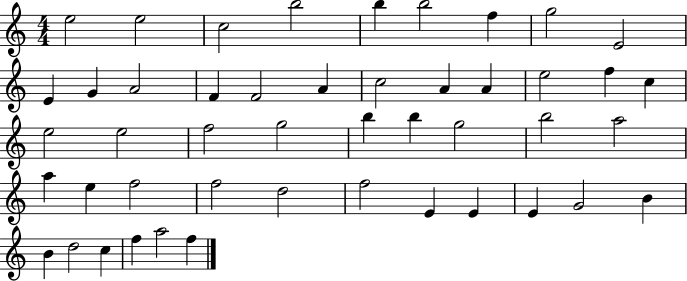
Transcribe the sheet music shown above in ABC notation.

X:1
T:
M:4/4
L:1/8
K:C
e4 e4 | c4 b4 | b2 b4 f2 | g4 E4 |
E2 G2 A4 | F2 F4 A2 | c4 A2 A2 | e4 f2 c2 |
e4 e4 | f4 g4 | b2 b2 g4 | b4 a4 |
a2 e2 f4 | f4 d4 | f4 E2 E2 | E2 G4 B2 |
B2 d4 c2 | f2 a4 f2 |]